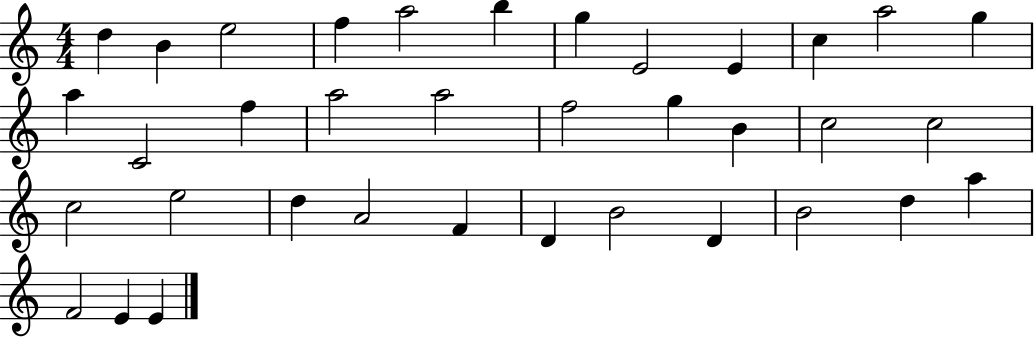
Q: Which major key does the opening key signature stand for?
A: C major